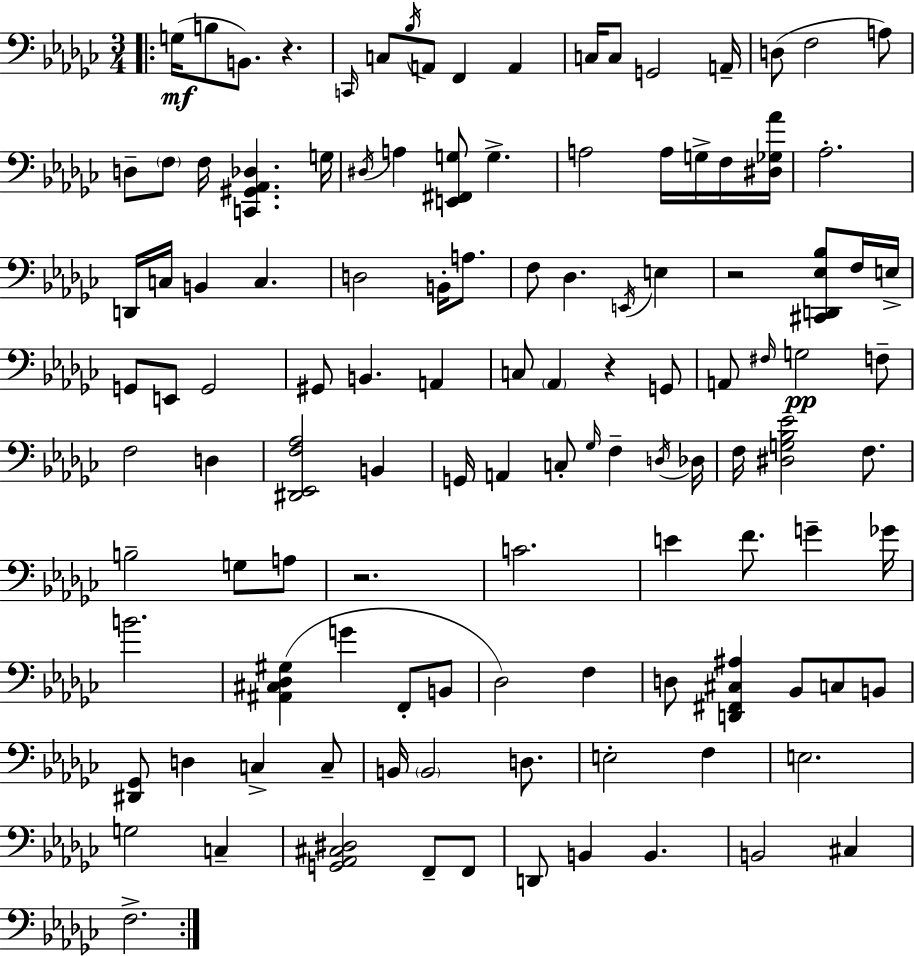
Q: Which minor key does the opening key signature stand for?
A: Eb minor